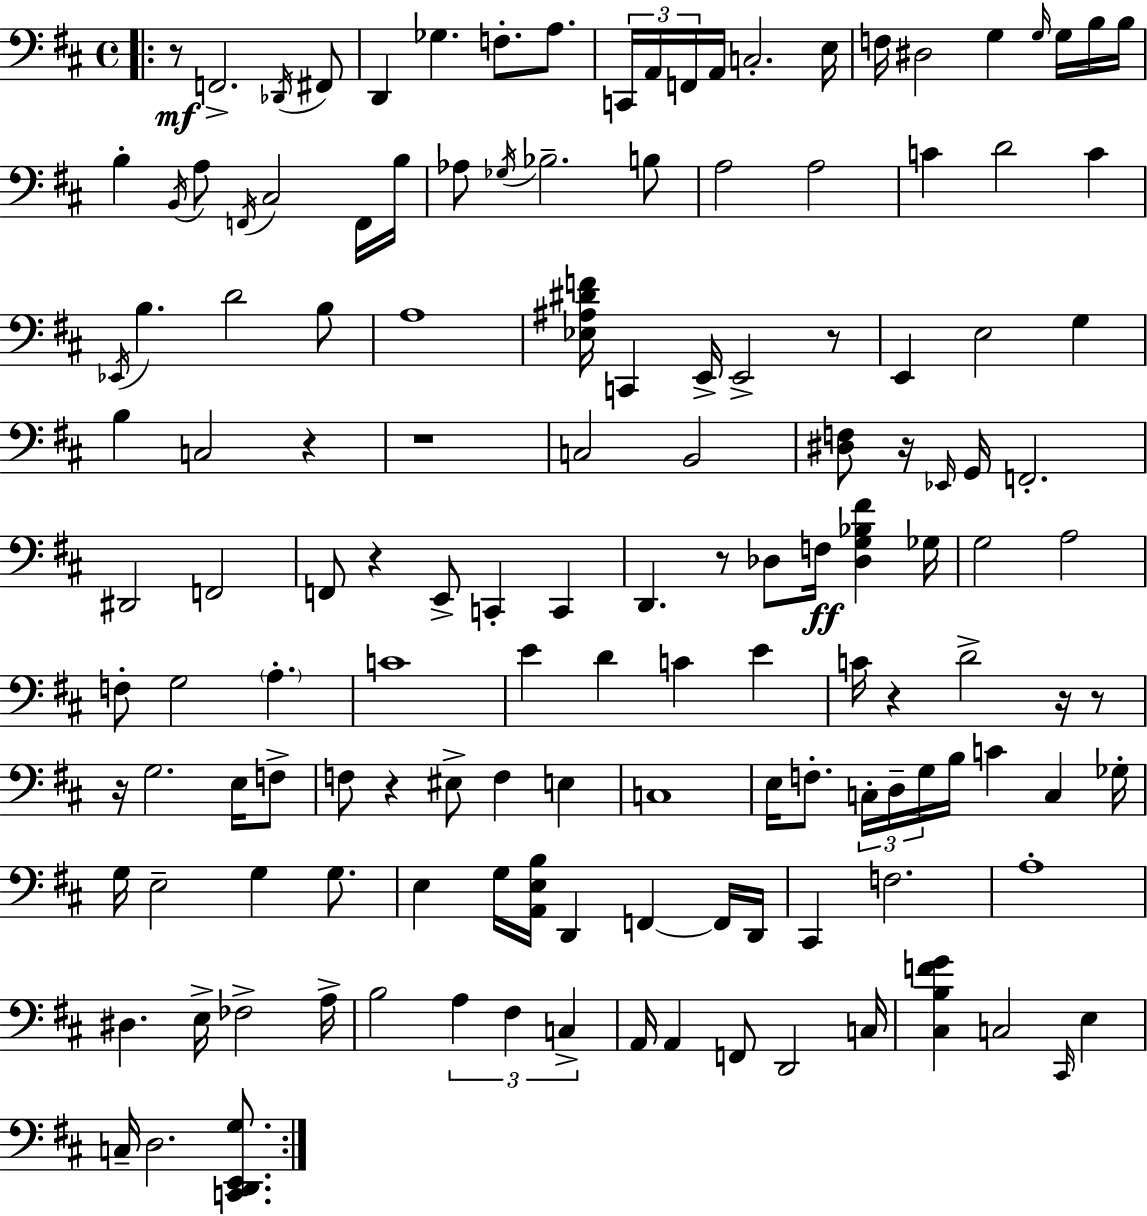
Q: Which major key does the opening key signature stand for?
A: D major